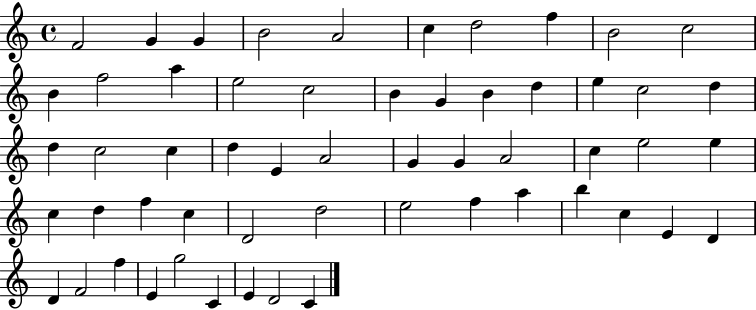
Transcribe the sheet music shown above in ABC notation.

X:1
T:
M:C
L:1/8
K:C
F4 G2 G2 | B4 A4 | c2 d4 f2 | B4 c4 |
B2 f4 a2 | e4 c4 | B2 G2 B2 d2 | e2 c4 d2 |
d2 c4 c2 | d2 E2 A4 | G2 G2 A4 | c2 e4 e2 |
c2 d2 f2 c2 | D4 d4 | e4 f2 a2 | b2 c2 E2 D2 |
D2 F4 f2 | E2 g4 C2 | E2 D4 C2 |]